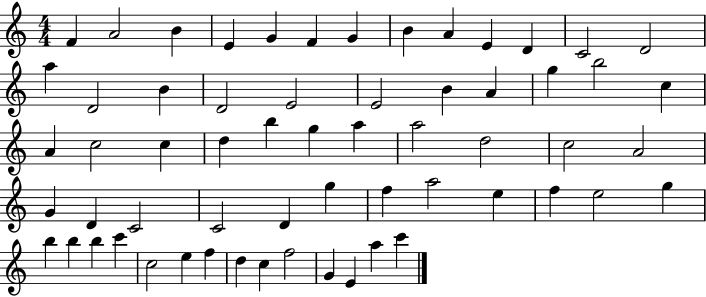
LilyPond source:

{
  \clef treble
  \numericTimeSignature
  \time 4/4
  \key c \major
  f'4 a'2 b'4 | e'4 g'4 f'4 g'4 | b'4 a'4 e'4 d'4 | c'2 d'2 | \break a''4 d'2 b'4 | d'2 e'2 | e'2 b'4 a'4 | g''4 b''2 c''4 | \break a'4 c''2 c''4 | d''4 b''4 g''4 a''4 | a''2 d''2 | c''2 a'2 | \break g'4 d'4 c'2 | c'2 d'4 g''4 | f''4 a''2 e''4 | f''4 e''2 g''4 | \break b''4 b''4 b''4 c'''4 | c''2 e''4 f''4 | d''4 c''4 f''2 | g'4 e'4 a''4 c'''4 | \break \bar "|."
}